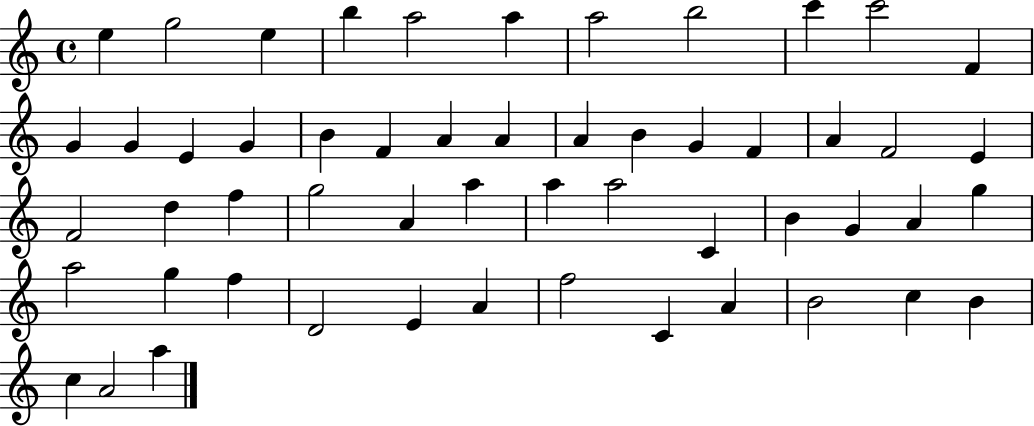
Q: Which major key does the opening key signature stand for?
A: C major